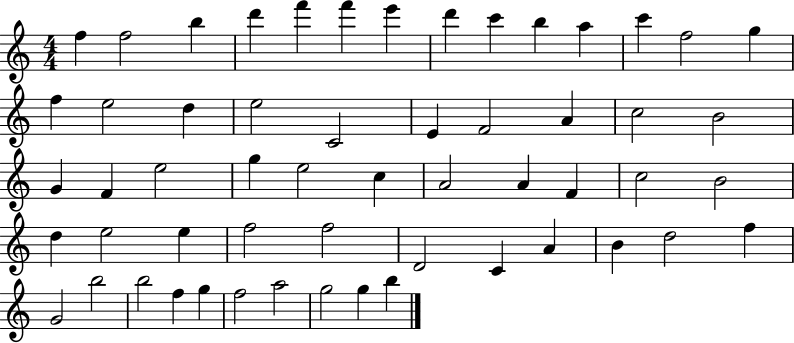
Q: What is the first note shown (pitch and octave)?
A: F5